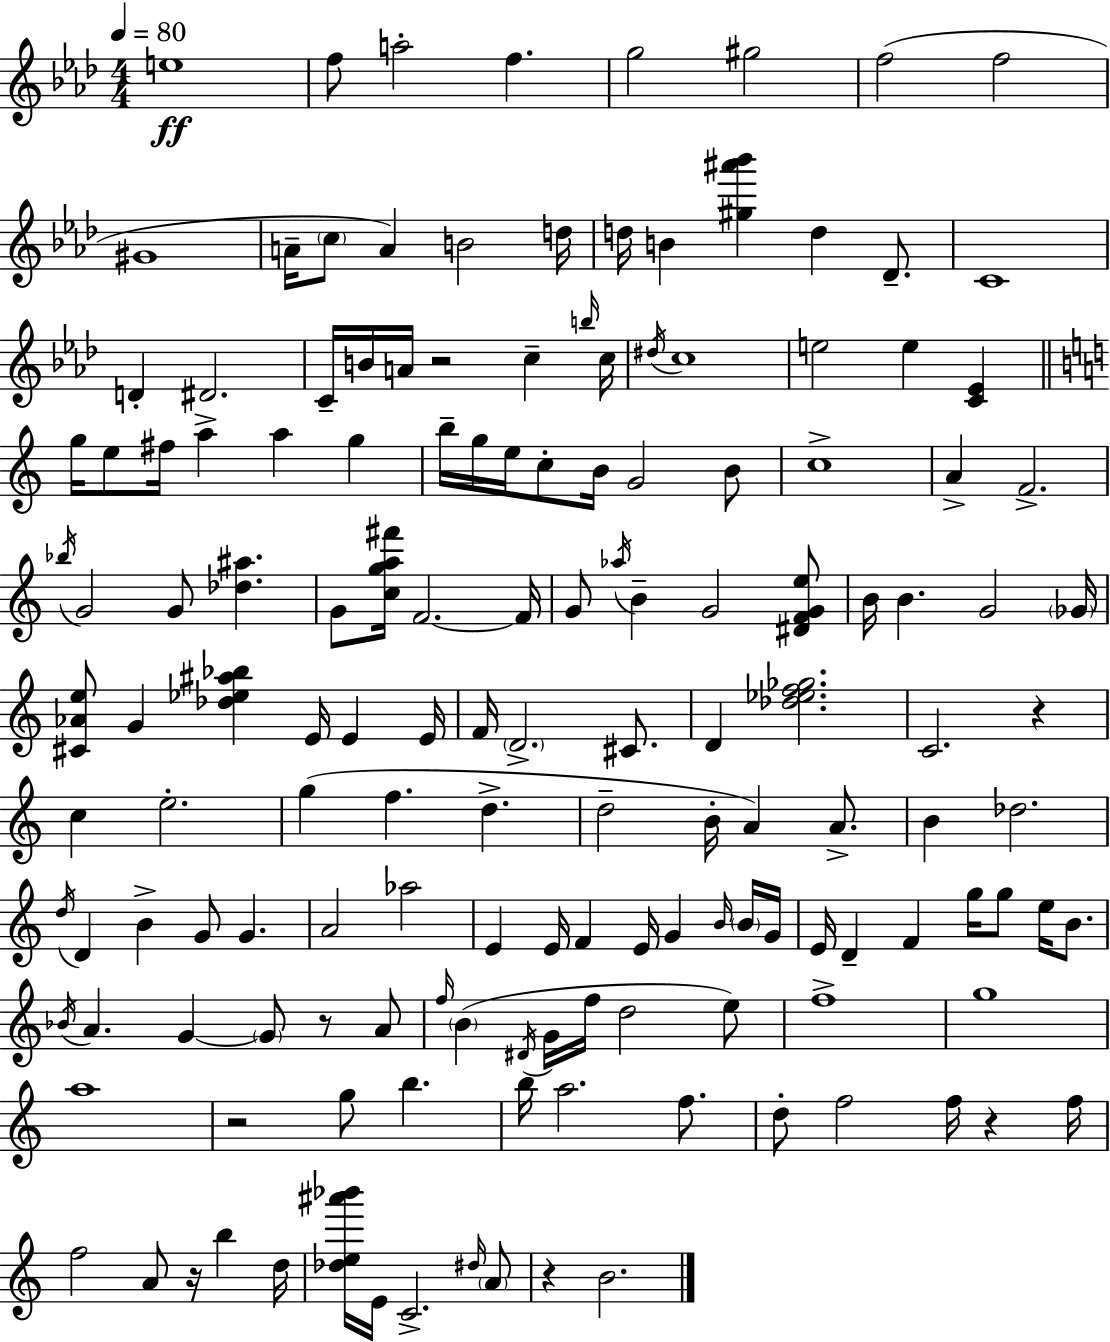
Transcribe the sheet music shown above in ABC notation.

X:1
T:
M:4/4
L:1/8
Q:1/4=80
K:Fm
!ff!=e8 | f .=a4 f3 | g4 ^g4 | (f4 f4 |
^G8 | !tenuto!=A/2 c =A2) =B4 =d/2 | =d/2 =B2 [^g^a'_b']2 =d2 !tenuto!_D3/2 | C8 |
.=D2 ^D6 | !tenuto!C/2 =B/2 =A/2 z4 !tenuto!c2 {=b/2} c/2 | {/^d/2} c8 | =e4 =e2 [C_E]2 ||
K:Am
g/2 e ^f/2 !accent!a2 a2 g2 | !tenuto!b/2 g/2 e/2 .c B/2 G4 B | !accent!c8 | !accent!A2 !accent!F6 |
{/_b/2} G4 G [_d^a]3 | G [cga^f']/2 =F6- =F/2 | G {/_a/2} !tenuto!B2 G4 [^DFGe] | B/2 B3 G4 _G/2 |
[^C_Ae] G2 [_d_e^a_b]2 =E/2 =E2 =E/2 | F/2 !accent!D6 ^C3/2 | D2 [_d_ef_g]6 | C6 z2 |
c2 .e6 | (g2 f3 !accent!d3 | !tenuto!d4 .B/2 A2) !accent!A3/2 | B2 _d6 |
{/d/2} D2 !accent!B2 G G3 | A4 _a4 | E2 E/2 F2 E/2 G2 {B/2} B/2 G/2 | E/2 !tenuto!D2 F2 g/2 g e/2 B3/2 |
{/_B/2} A3 G2- G z A | {f/2} (B2 {/^D/2} G/2 f/2 =d4 e) | !accent!f8 | g8 |
a8 | z4 g b3 | b/2 a6 f3/2 | .d f4 f/2 z2 f/2 |
f4 A z/2 b2 d/2 | [_de^a'_b']/2 E/2 !accent!C6 {^d/2} =A | z2 B6 |]